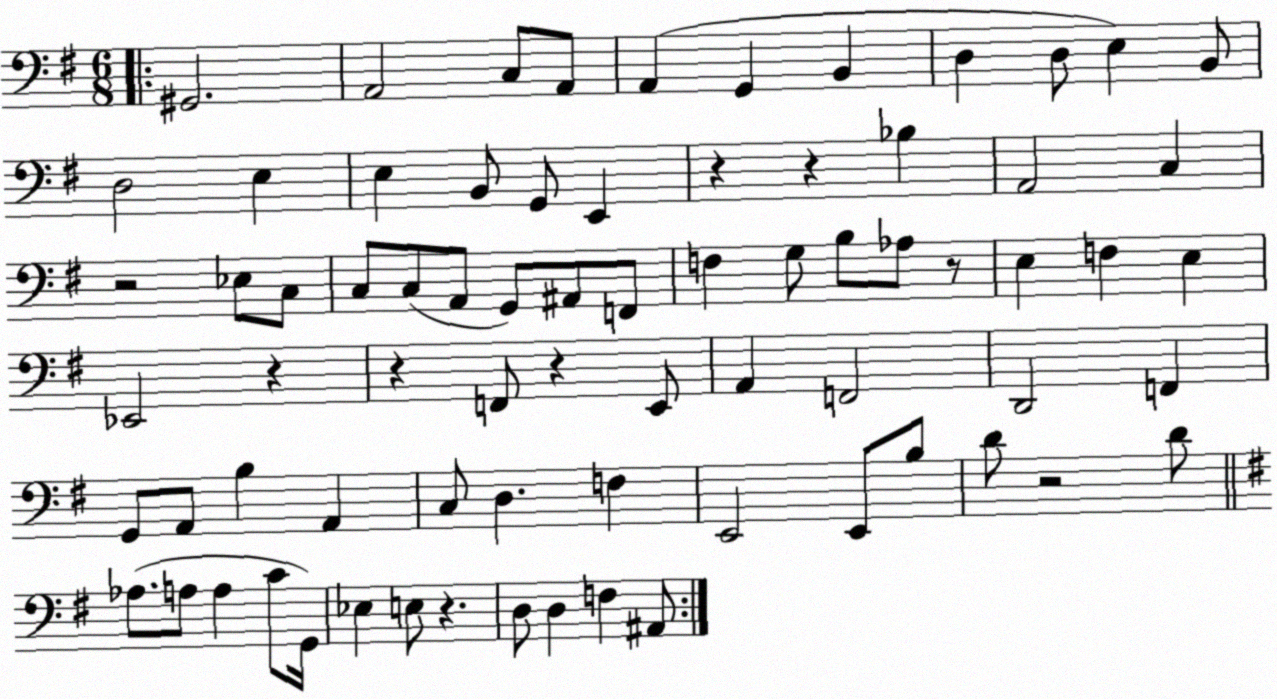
X:1
T:
M:6/8
L:1/8
K:G clef=bass
|: ^G,,6 | A,,4 C, A,, | (A,,2 G,,2 B,,2 | D,2 D, E,2) B,, |
D,4 E,2 | E,2 B,, G,, E,,2 | z2 z2 _B,2 | A,,4 C,2 |
z4 _E, C, | C, (C, A,, G,,) ^A,, =F,, | =F,2 G, B, _A, z | E,2 =F,2 E,2 |
_E,,4 z2 | z2 =F,, z2 E,, | A,,2 =F,,4 | D,,4 =F,,2 |
G,, A,, B,2 A,,2 | C, D,3 =F,2 | E,,4 E,, B, | D z4 D ||
K:G clef=bass
(_A,3/2 =A, =A,2 C G,,/2) | _E,2 =E, z3 | D, D,2 =F,2 ^A,, :|